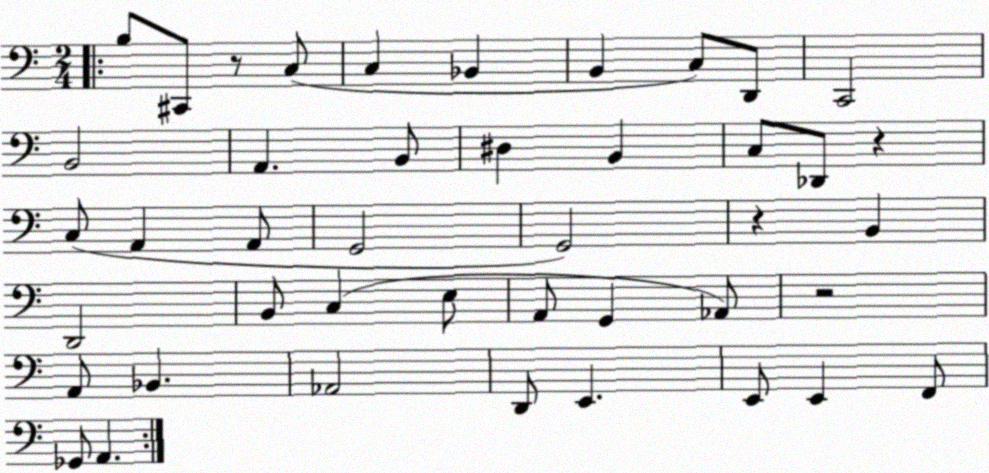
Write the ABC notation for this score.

X:1
T:
M:2/4
L:1/8
K:C clef=bass
|: B, ^C,, z (=C, | C,2 _B,,2 | B,,2 C,) D,, | C,,4 |
B,,4 | A,,3 B,, | ^D,2 B,,2 | C, _D,, z2 |
(C, A,,2 A,, | G,,4 | G,,4) | z2 B,,2 |
D,,4 | B,, (C,2 E, | A,, G,,2 _A,,) | z4 |
A,, _B,,3 | _A,,4 | D,, E,,3 | E,, E,,2 F,, |
_G,, A,,3 :|